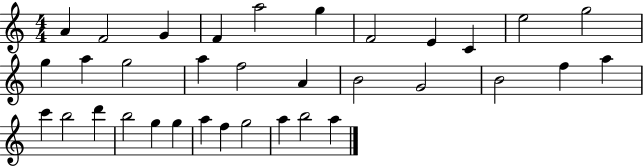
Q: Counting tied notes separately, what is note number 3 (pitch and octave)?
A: G4